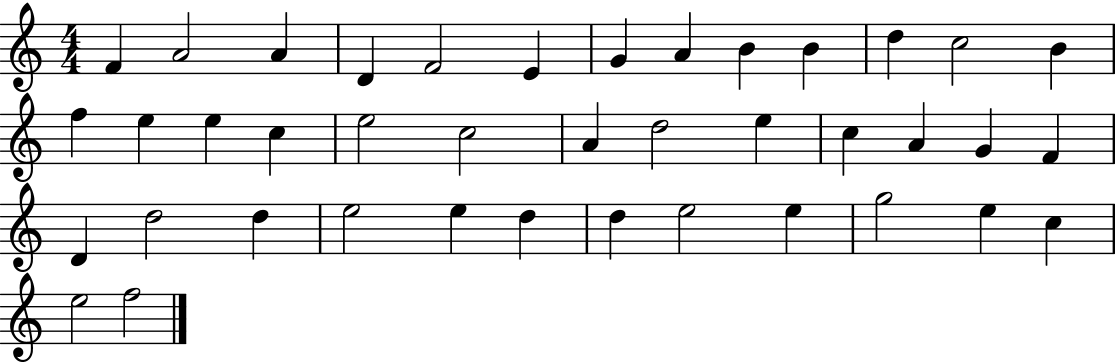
X:1
T:
M:4/4
L:1/8
K:C
F2 A4 A2 | D2 F4 E2 | G2 A2 B2 B2 | d2 c4 B2 |
f2 e2 e2 c2 | e4 c4 | A2 d4 e2 | c2 A2 G2 F2 |
D2 d4 d2 | e4 e2 d2 | d2 e4 e2 | g4 e2 c2 |
e4 f4 |]